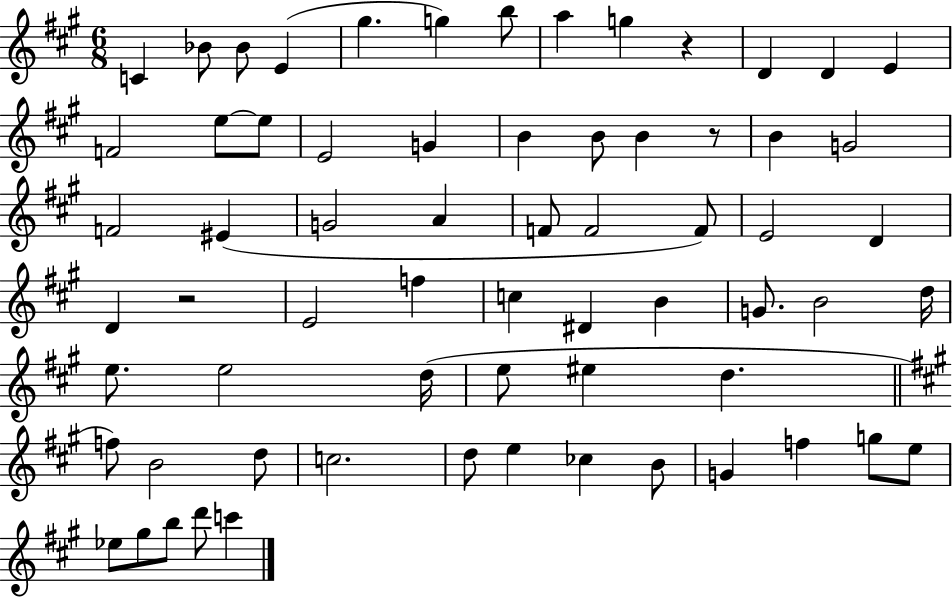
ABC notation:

X:1
T:
M:6/8
L:1/8
K:A
=C2 _B _B (E2 | g3 =g2) b | a2 =g2 z2 | D2 D2 E2 |
=F4 e- e | E4 =G2 | B2 B B2 z | B2 =G4 |
=F4 (^E2 | =G4 A2 | =F =F4 =F) | E4 D2 |
D2 z4 | E4 =f2 | =c2 ^D2 B2 | =G3/2 B4 d/2 |
e3/2 e4 (d/2 | e ^e2 d3 ||
K:A
=f) B4 d | =c6 | d e2 _c2 B | =G2 =f2 =g e |
_e g b d' =c'2 |]